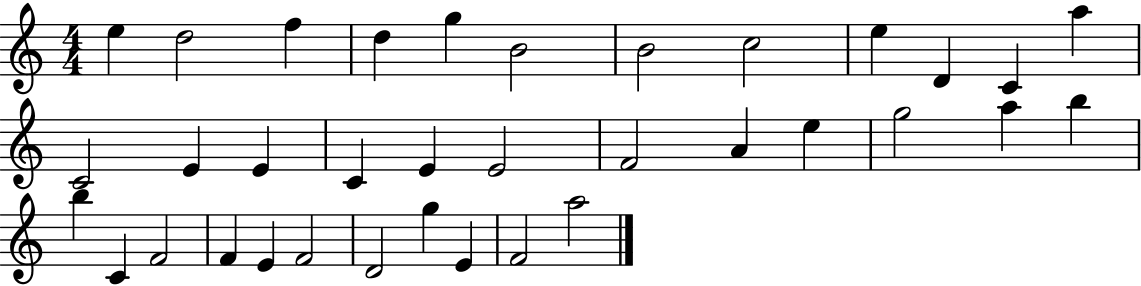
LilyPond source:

{
  \clef treble
  \numericTimeSignature
  \time 4/4
  \key c \major
  e''4 d''2 f''4 | d''4 g''4 b'2 | b'2 c''2 | e''4 d'4 c'4 a''4 | \break c'2 e'4 e'4 | c'4 e'4 e'2 | f'2 a'4 e''4 | g''2 a''4 b''4 | \break b''4 c'4 f'2 | f'4 e'4 f'2 | d'2 g''4 e'4 | f'2 a''2 | \break \bar "|."
}